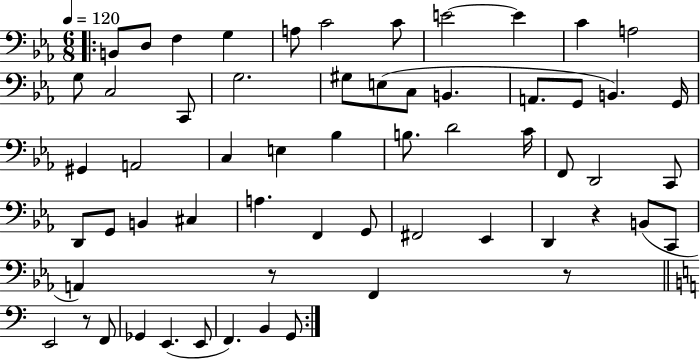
X:1
T:
M:6/8
L:1/8
Q:1/4=120
K:Eb clef=bass
|: =B,, D, F,2 G,2 | =A, C4 C | =E4- =E2 | C2 =A,4 |
G, C,4 C,, | G,6 | ^G, (=E, C, =B,,3 | =A,,3/2 G,, =B,,3) G,,/2 |
^G,,2 =A,,4 | C,2 =E,2 B,2 | =B,3/2 D4 C/2 | F,, D,,4 C,, |
D,, G,, =B,,2 ^C,2 | =A,3 F,,2 G,, | ^F,,4 E,,2 | D,,2 z2 (=B,, C,, |
=A,,2) z F,,2 z ||
K:C clef=bass
E,,4 z F,, | _G,,2 (E,,3 E,, | F,,3) B,,2 G,, :|